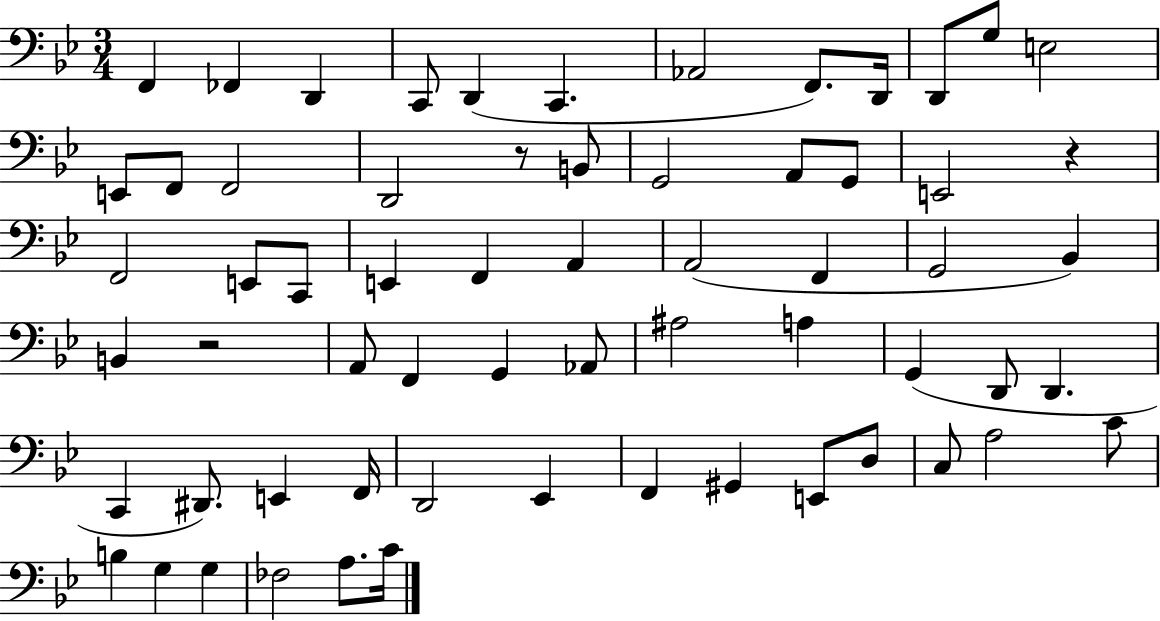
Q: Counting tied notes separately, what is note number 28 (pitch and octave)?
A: A2